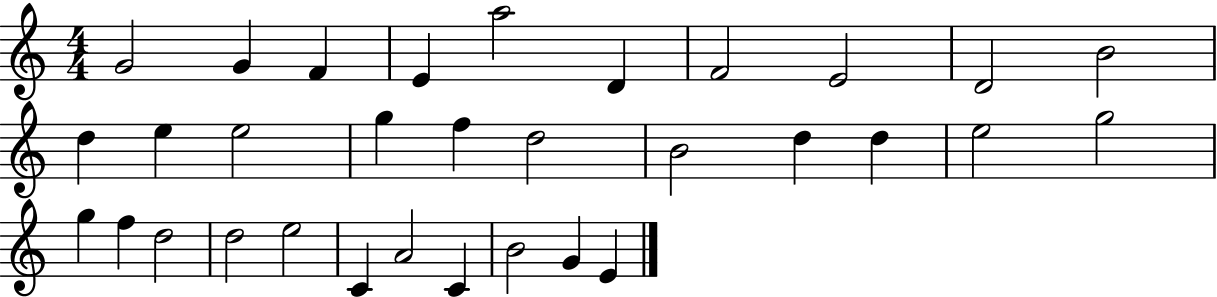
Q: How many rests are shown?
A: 0